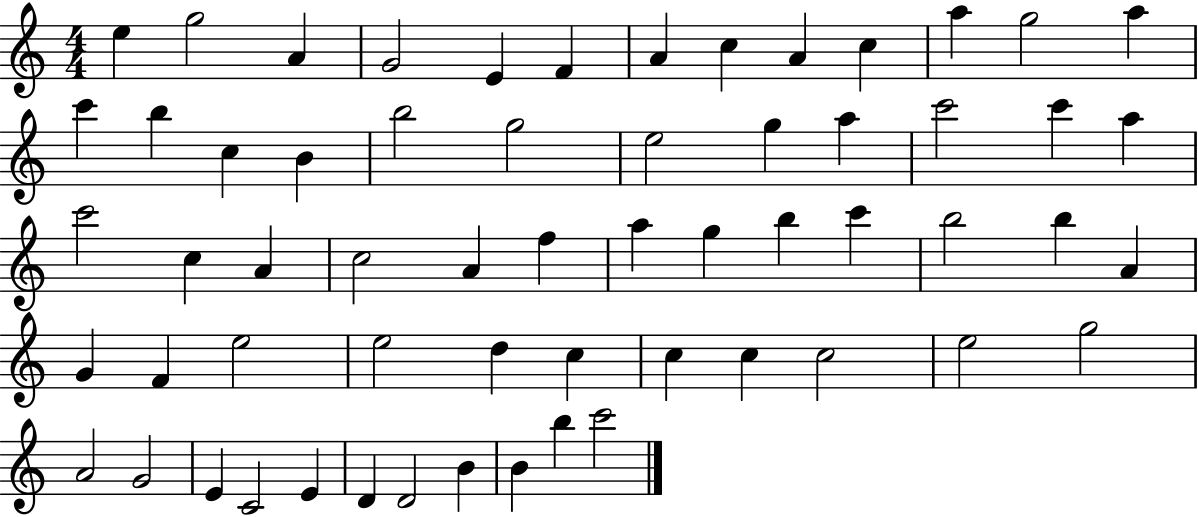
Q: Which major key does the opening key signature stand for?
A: C major